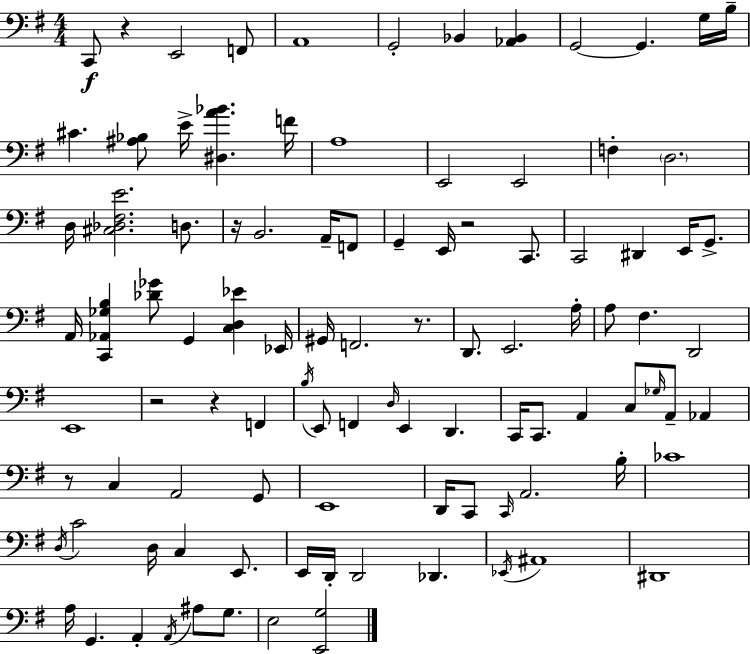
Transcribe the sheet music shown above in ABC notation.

X:1
T:
M:4/4
L:1/8
K:G clef=bass
!f!C,, z2 E,,4 =F,, | A,,8 | .G,,4 _B,,2 [_A,,_B,,]2 | G,,4- G,,3 G,/2 !tenuto!B,/2 |
^C3 [^A,_B,] !accent!E/2 [^D,=A_B]3 =F/2 | A,8 | E,,4 E,,4 | .=F,2 D,6 |
D,/2 [^C,_D,F,E]6 =D,3/2 | z/2 B,,6 !tenuto!A,,/2 =F,, | !tenuto!G,,2 E,,/2 z4 C,,3/2 | C,,4 ^D,,2 E,,/2 !accent!G,,3/2 |
A,,/2 [C,,_A,,_G,B,]2 [_D_G] =G,,2 [C,=D,_E]2 _E,,/2 | ^G,,/2 =F,,6 z3/2 | D,,3/2 E,,6 .A,/2 | A, F,3 D,,4 |
E,,8 | z4 z2 =F,,2 | {/B,/2} E,, =F,,2 {D,/2} E,,2 D,,3 | C,,/2 C,,3/2 A,,2 C, {_G,/2} !tenuto!A,, _A,,2 |
z C,2 A,,4 G,, | E,,8 | D,,/2 C,, {C,,/2} A,,6 .B,/2 | _C8 |
{/D,/2} C4 D,/2 C,2 E,,3/2 | E,,/2 .D,,/2 D,,4 _D,,3 | {/_E,,/2} ^A,,8 | ^D,,8 |
A,/2 G,,3 .A,,2 {/A,,/2} ^A, G,3/2 | E,4 [E,,G,]4 |]